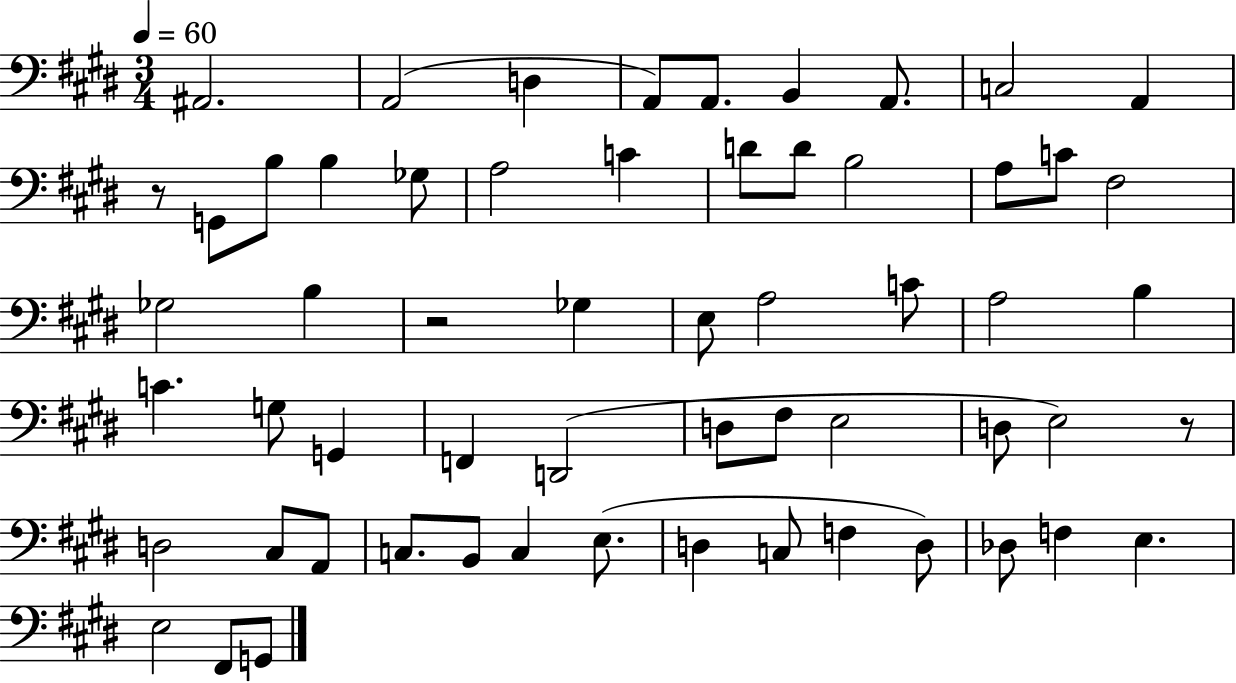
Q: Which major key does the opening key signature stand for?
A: E major